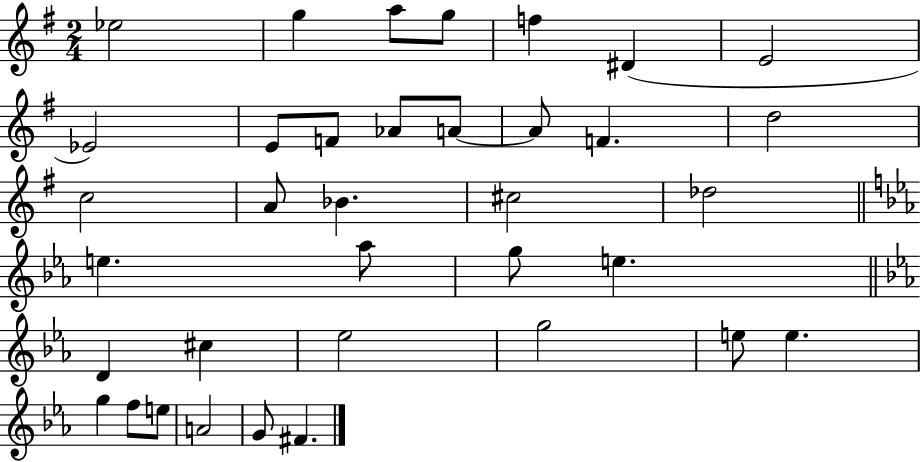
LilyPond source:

{
  \clef treble
  \numericTimeSignature
  \time 2/4
  \key g \major
  ees''2 | g''4 a''8 g''8 | f''4 dis'4( | e'2 | \break ees'2) | e'8 f'8 aes'8 a'8~ | a'8 f'4. | d''2 | \break c''2 | a'8 bes'4. | cis''2 | des''2 | \break \bar "||" \break \key ees \major e''4. aes''8 | g''8 e''4. | \bar "||" \break \key ees \major d'4 cis''4 | ees''2 | g''2 | e''8 e''4. | \break g''4 f''8 e''8 | a'2 | g'8 fis'4. | \bar "|."
}